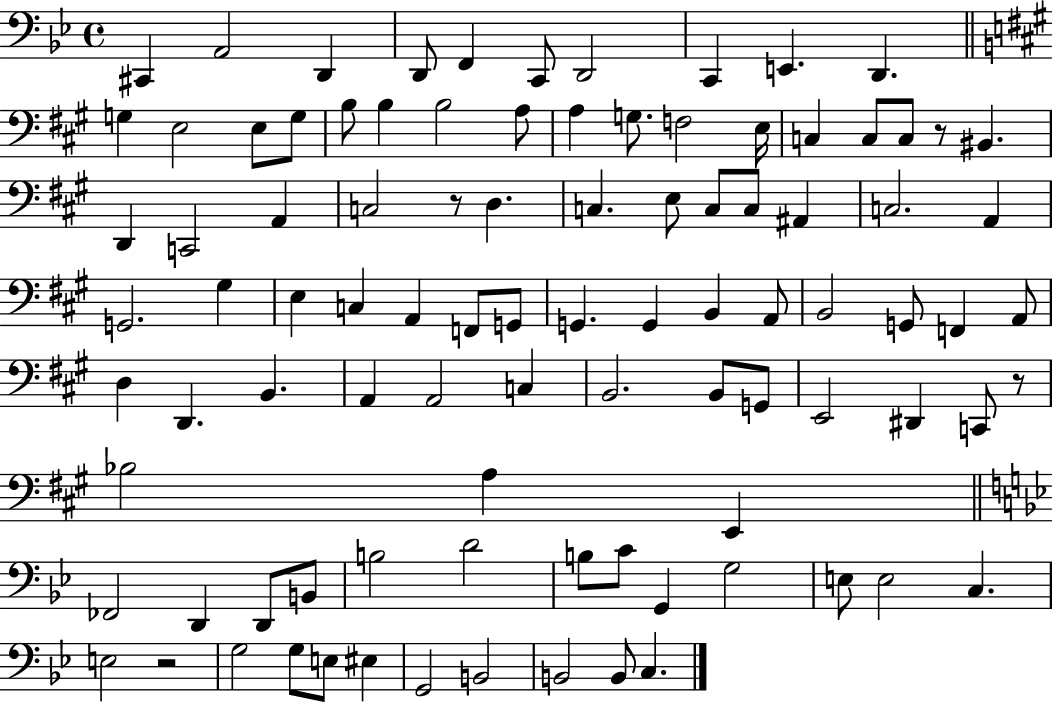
{
  \clef bass
  \time 4/4
  \defaultTimeSignature
  \key bes \major
  cis,4 a,2 d,4 | d,8 f,4 c,8 d,2 | c,4 e,4. d,4. | \bar "||" \break \key a \major g4 e2 e8 g8 | b8 b4 b2 a8 | a4 g8. f2 e16 | c4 c8 c8 r8 bis,4. | \break d,4 c,2 a,4 | c2 r8 d4. | c4. e8 c8 c8 ais,4 | c2. a,4 | \break g,2. gis4 | e4 c4 a,4 f,8 g,8 | g,4. g,4 b,4 a,8 | b,2 g,8 f,4 a,8 | \break d4 d,4. b,4. | a,4 a,2 c4 | b,2. b,8 g,8 | e,2 dis,4 c,8 r8 | \break bes2 a4 e,4 | \bar "||" \break \key bes \major fes,2 d,4 d,8 b,8 | b2 d'2 | b8 c'8 g,4 g2 | e8 e2 c4. | \break e2 r2 | g2 g8 e8 eis4 | g,2 b,2 | b,2 b,8 c4. | \break \bar "|."
}